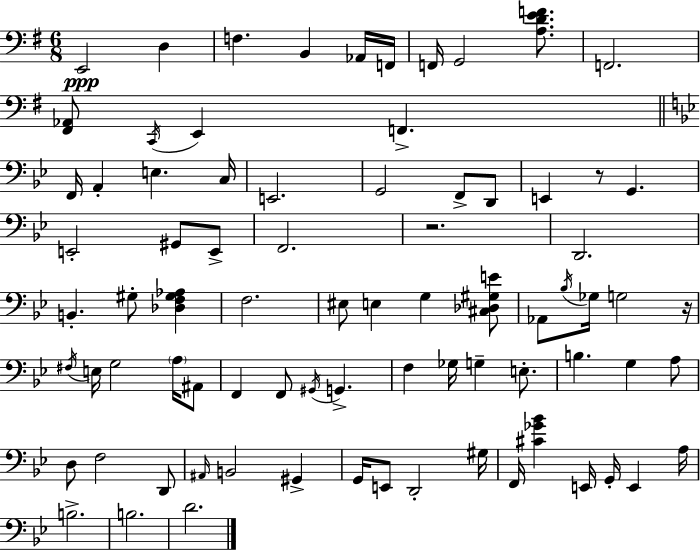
E2/h D3/q F3/q. B2/q Ab2/s F2/s F2/s G2/h [A3,D4,E4,F4]/e. F2/h. [F#2,Ab2]/e {C2/s} E2/q F2/q. F2/s A2/q E3/q. C3/s E2/h. G2/h F2/e D2/e E2/q R/e G2/q. E2/h G#2/e E2/e F2/h. R/h. D2/h. B2/q. G#3/e [Db3,F3,G#3,Ab3]/q F3/h. E#3/e E3/q G3/q [C#3,Db3,G#3,E4]/e Ab2/e {Bb3/s} Gb3/s G3/h R/s {F#3/s} E3/s G3/h A3/s A#2/e F2/q F2/e {G#2/s} G2/q. F3/q Gb3/s G3/q E3/e. B3/q. G3/q A3/e D3/e F3/h D2/e {A#2/s} B2/h G#2/q G2/s E2/e D2/h G#3/s F2/s [C#4,Gb4,Bb4]/q E2/s G2/s E2/q A3/s B3/h. B3/h. D4/h.